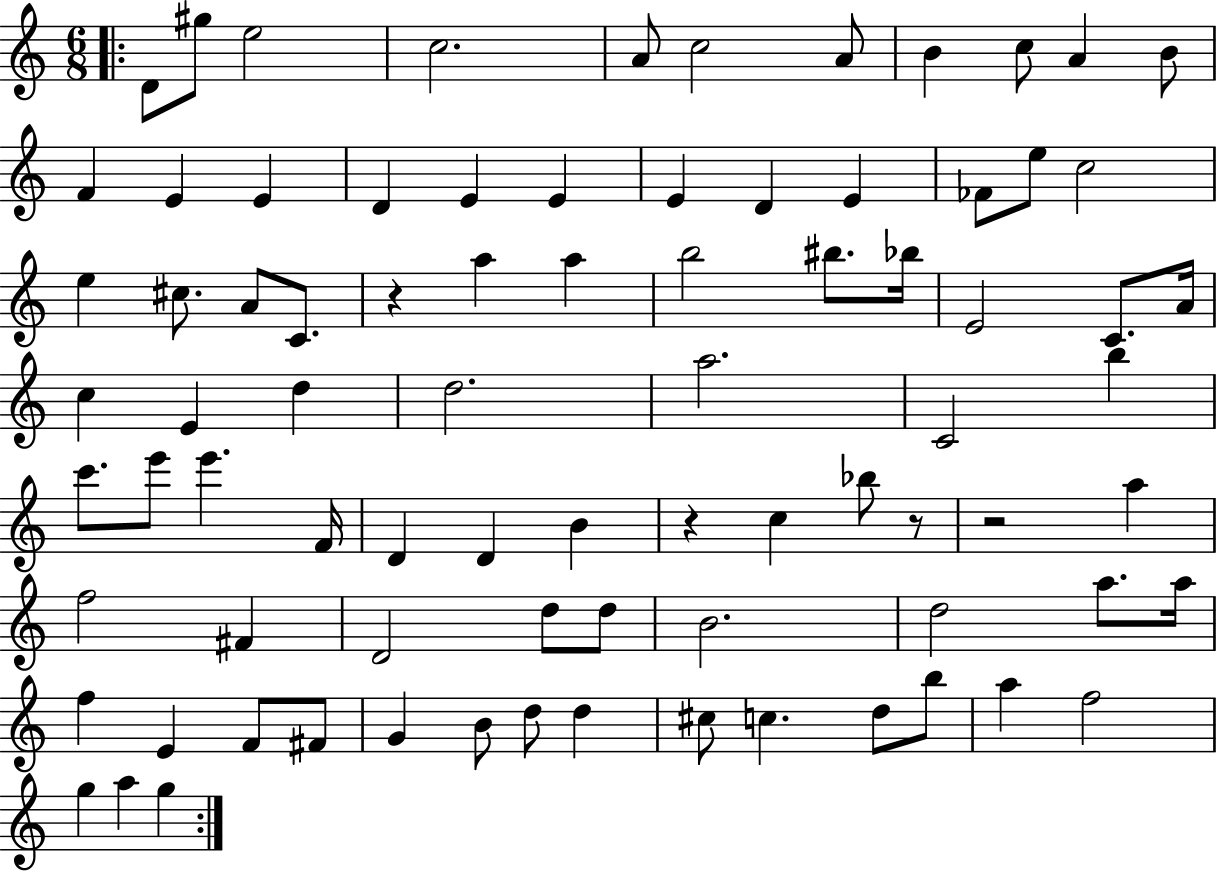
{
  \clef treble
  \numericTimeSignature
  \time 6/8
  \key c \major
  \repeat volta 2 { \bar ".|:" d'8 gis''8 e''2 | c''2. | a'8 c''2 a'8 | b'4 c''8 a'4 b'8 | \break f'4 e'4 e'4 | d'4 e'4 e'4 | e'4 d'4 e'4 | fes'8 e''8 c''2 | \break e''4 cis''8. a'8 c'8. | r4 a''4 a''4 | b''2 bis''8. bes''16 | e'2 c'8. a'16 | \break c''4 e'4 d''4 | d''2. | a''2. | c'2 b''4 | \break c'''8. e'''8 e'''4. f'16 | d'4 d'4 b'4 | r4 c''4 bes''8 r8 | r2 a''4 | \break f''2 fis'4 | d'2 d''8 d''8 | b'2. | d''2 a''8. a''16 | \break f''4 e'4 f'8 fis'8 | g'4 b'8 d''8 d''4 | cis''8 c''4. d''8 b''8 | a''4 f''2 | \break g''4 a''4 g''4 | }
}